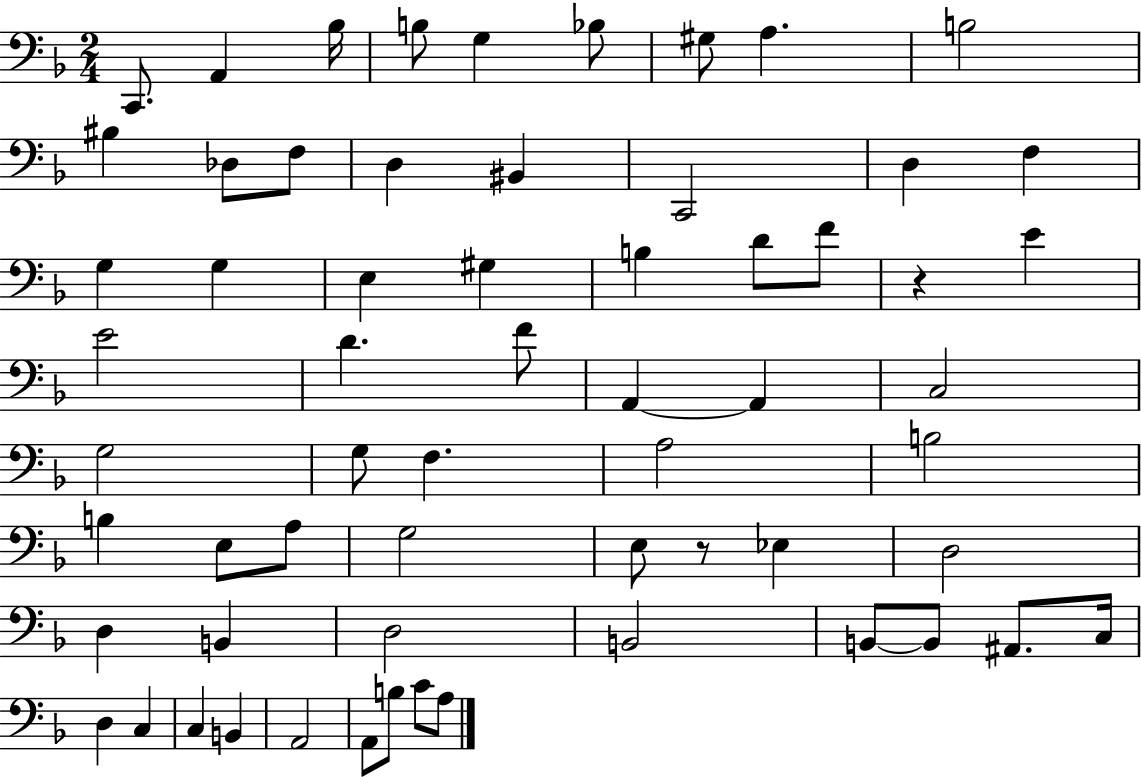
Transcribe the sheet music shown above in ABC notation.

X:1
T:
M:2/4
L:1/8
K:F clef=bass
C,,3/2 A,,2 B,/2 | =B, G,2 _B, | ^G, A,3 | =B,4 |
^B,2 _D, F, | D,2 ^B,,2 | C,,4 | D,2 F,2 |
G,2 G,2 | E,2 ^G,2 | =B,2 D F | z2 E2 |
E4 | D3 F | A,,2- A,,2 | C,4 |
G,4 | G, F,3 | A,4 | =B,4 |
=B,2 E, A, | G,4 | E, z _E,2 | D,4 |
D,2 =B,,2 | D,4 | =B,,4 | =B,,- =B,, ^A,,3/2 C,/2 |
D,2 C,2 | C,2 =B,,2 | A,,4 | A,, =B, C A, |]